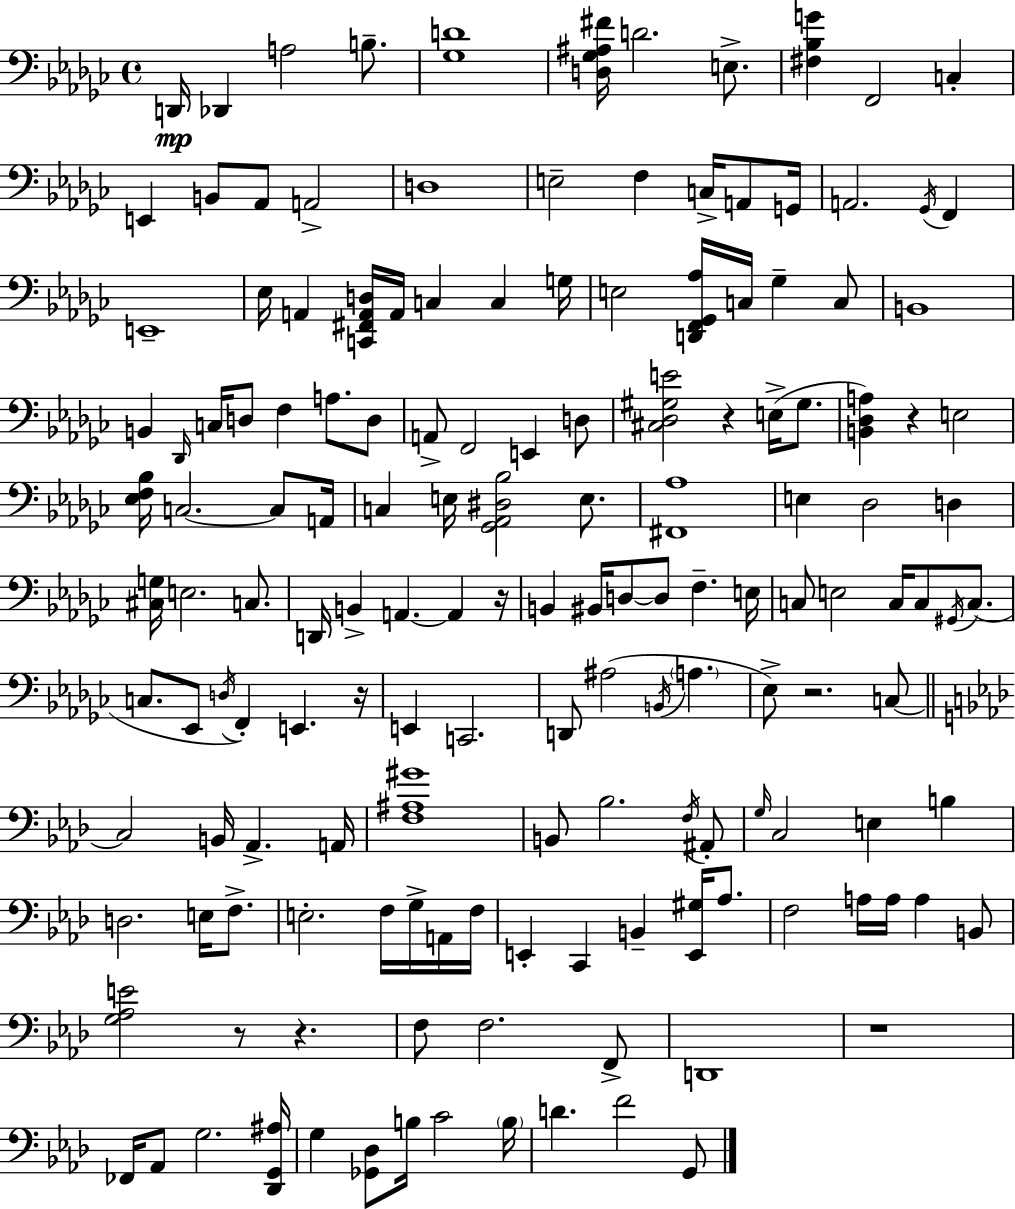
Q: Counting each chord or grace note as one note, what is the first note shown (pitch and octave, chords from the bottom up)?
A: D2